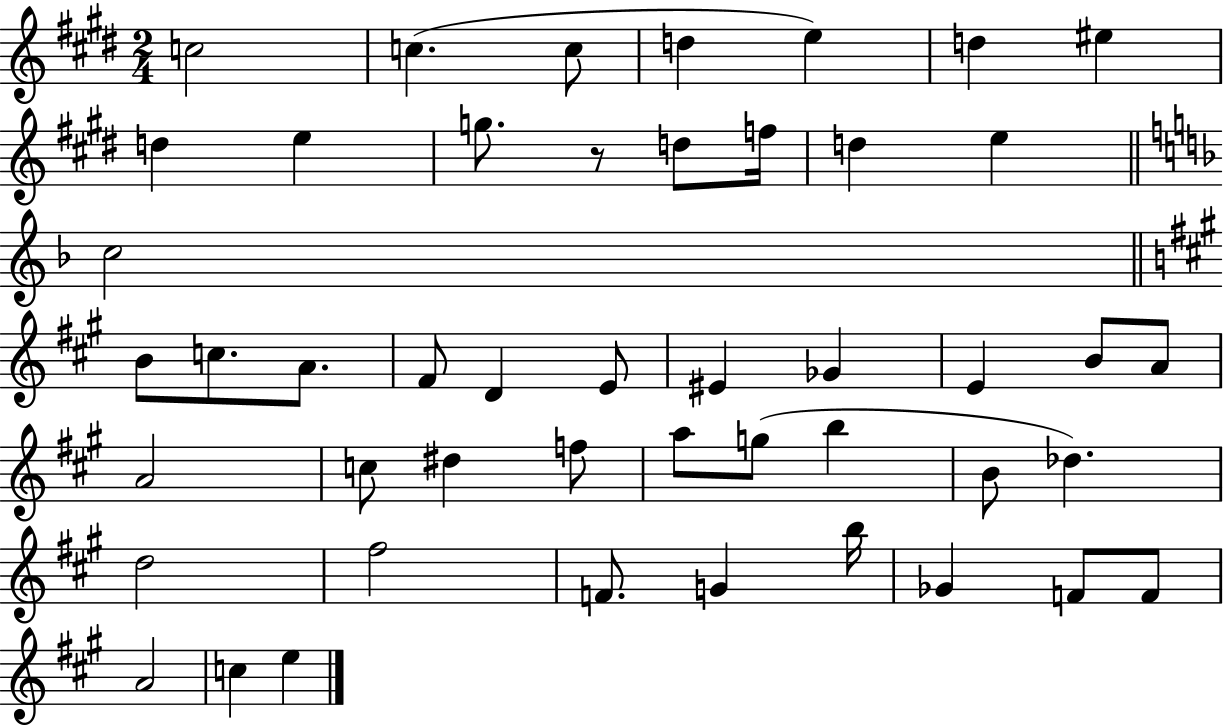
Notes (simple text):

C5/h C5/q. C5/e D5/q E5/q D5/q E#5/q D5/q E5/q G5/e. R/e D5/e F5/s D5/q E5/q C5/h B4/e C5/e. A4/e. F#4/e D4/q E4/e E#4/q Gb4/q E4/q B4/e A4/e A4/h C5/e D#5/q F5/e A5/e G5/e B5/q B4/e Db5/q. D5/h F#5/h F4/e. G4/q B5/s Gb4/q F4/e F4/e A4/h C5/q E5/q